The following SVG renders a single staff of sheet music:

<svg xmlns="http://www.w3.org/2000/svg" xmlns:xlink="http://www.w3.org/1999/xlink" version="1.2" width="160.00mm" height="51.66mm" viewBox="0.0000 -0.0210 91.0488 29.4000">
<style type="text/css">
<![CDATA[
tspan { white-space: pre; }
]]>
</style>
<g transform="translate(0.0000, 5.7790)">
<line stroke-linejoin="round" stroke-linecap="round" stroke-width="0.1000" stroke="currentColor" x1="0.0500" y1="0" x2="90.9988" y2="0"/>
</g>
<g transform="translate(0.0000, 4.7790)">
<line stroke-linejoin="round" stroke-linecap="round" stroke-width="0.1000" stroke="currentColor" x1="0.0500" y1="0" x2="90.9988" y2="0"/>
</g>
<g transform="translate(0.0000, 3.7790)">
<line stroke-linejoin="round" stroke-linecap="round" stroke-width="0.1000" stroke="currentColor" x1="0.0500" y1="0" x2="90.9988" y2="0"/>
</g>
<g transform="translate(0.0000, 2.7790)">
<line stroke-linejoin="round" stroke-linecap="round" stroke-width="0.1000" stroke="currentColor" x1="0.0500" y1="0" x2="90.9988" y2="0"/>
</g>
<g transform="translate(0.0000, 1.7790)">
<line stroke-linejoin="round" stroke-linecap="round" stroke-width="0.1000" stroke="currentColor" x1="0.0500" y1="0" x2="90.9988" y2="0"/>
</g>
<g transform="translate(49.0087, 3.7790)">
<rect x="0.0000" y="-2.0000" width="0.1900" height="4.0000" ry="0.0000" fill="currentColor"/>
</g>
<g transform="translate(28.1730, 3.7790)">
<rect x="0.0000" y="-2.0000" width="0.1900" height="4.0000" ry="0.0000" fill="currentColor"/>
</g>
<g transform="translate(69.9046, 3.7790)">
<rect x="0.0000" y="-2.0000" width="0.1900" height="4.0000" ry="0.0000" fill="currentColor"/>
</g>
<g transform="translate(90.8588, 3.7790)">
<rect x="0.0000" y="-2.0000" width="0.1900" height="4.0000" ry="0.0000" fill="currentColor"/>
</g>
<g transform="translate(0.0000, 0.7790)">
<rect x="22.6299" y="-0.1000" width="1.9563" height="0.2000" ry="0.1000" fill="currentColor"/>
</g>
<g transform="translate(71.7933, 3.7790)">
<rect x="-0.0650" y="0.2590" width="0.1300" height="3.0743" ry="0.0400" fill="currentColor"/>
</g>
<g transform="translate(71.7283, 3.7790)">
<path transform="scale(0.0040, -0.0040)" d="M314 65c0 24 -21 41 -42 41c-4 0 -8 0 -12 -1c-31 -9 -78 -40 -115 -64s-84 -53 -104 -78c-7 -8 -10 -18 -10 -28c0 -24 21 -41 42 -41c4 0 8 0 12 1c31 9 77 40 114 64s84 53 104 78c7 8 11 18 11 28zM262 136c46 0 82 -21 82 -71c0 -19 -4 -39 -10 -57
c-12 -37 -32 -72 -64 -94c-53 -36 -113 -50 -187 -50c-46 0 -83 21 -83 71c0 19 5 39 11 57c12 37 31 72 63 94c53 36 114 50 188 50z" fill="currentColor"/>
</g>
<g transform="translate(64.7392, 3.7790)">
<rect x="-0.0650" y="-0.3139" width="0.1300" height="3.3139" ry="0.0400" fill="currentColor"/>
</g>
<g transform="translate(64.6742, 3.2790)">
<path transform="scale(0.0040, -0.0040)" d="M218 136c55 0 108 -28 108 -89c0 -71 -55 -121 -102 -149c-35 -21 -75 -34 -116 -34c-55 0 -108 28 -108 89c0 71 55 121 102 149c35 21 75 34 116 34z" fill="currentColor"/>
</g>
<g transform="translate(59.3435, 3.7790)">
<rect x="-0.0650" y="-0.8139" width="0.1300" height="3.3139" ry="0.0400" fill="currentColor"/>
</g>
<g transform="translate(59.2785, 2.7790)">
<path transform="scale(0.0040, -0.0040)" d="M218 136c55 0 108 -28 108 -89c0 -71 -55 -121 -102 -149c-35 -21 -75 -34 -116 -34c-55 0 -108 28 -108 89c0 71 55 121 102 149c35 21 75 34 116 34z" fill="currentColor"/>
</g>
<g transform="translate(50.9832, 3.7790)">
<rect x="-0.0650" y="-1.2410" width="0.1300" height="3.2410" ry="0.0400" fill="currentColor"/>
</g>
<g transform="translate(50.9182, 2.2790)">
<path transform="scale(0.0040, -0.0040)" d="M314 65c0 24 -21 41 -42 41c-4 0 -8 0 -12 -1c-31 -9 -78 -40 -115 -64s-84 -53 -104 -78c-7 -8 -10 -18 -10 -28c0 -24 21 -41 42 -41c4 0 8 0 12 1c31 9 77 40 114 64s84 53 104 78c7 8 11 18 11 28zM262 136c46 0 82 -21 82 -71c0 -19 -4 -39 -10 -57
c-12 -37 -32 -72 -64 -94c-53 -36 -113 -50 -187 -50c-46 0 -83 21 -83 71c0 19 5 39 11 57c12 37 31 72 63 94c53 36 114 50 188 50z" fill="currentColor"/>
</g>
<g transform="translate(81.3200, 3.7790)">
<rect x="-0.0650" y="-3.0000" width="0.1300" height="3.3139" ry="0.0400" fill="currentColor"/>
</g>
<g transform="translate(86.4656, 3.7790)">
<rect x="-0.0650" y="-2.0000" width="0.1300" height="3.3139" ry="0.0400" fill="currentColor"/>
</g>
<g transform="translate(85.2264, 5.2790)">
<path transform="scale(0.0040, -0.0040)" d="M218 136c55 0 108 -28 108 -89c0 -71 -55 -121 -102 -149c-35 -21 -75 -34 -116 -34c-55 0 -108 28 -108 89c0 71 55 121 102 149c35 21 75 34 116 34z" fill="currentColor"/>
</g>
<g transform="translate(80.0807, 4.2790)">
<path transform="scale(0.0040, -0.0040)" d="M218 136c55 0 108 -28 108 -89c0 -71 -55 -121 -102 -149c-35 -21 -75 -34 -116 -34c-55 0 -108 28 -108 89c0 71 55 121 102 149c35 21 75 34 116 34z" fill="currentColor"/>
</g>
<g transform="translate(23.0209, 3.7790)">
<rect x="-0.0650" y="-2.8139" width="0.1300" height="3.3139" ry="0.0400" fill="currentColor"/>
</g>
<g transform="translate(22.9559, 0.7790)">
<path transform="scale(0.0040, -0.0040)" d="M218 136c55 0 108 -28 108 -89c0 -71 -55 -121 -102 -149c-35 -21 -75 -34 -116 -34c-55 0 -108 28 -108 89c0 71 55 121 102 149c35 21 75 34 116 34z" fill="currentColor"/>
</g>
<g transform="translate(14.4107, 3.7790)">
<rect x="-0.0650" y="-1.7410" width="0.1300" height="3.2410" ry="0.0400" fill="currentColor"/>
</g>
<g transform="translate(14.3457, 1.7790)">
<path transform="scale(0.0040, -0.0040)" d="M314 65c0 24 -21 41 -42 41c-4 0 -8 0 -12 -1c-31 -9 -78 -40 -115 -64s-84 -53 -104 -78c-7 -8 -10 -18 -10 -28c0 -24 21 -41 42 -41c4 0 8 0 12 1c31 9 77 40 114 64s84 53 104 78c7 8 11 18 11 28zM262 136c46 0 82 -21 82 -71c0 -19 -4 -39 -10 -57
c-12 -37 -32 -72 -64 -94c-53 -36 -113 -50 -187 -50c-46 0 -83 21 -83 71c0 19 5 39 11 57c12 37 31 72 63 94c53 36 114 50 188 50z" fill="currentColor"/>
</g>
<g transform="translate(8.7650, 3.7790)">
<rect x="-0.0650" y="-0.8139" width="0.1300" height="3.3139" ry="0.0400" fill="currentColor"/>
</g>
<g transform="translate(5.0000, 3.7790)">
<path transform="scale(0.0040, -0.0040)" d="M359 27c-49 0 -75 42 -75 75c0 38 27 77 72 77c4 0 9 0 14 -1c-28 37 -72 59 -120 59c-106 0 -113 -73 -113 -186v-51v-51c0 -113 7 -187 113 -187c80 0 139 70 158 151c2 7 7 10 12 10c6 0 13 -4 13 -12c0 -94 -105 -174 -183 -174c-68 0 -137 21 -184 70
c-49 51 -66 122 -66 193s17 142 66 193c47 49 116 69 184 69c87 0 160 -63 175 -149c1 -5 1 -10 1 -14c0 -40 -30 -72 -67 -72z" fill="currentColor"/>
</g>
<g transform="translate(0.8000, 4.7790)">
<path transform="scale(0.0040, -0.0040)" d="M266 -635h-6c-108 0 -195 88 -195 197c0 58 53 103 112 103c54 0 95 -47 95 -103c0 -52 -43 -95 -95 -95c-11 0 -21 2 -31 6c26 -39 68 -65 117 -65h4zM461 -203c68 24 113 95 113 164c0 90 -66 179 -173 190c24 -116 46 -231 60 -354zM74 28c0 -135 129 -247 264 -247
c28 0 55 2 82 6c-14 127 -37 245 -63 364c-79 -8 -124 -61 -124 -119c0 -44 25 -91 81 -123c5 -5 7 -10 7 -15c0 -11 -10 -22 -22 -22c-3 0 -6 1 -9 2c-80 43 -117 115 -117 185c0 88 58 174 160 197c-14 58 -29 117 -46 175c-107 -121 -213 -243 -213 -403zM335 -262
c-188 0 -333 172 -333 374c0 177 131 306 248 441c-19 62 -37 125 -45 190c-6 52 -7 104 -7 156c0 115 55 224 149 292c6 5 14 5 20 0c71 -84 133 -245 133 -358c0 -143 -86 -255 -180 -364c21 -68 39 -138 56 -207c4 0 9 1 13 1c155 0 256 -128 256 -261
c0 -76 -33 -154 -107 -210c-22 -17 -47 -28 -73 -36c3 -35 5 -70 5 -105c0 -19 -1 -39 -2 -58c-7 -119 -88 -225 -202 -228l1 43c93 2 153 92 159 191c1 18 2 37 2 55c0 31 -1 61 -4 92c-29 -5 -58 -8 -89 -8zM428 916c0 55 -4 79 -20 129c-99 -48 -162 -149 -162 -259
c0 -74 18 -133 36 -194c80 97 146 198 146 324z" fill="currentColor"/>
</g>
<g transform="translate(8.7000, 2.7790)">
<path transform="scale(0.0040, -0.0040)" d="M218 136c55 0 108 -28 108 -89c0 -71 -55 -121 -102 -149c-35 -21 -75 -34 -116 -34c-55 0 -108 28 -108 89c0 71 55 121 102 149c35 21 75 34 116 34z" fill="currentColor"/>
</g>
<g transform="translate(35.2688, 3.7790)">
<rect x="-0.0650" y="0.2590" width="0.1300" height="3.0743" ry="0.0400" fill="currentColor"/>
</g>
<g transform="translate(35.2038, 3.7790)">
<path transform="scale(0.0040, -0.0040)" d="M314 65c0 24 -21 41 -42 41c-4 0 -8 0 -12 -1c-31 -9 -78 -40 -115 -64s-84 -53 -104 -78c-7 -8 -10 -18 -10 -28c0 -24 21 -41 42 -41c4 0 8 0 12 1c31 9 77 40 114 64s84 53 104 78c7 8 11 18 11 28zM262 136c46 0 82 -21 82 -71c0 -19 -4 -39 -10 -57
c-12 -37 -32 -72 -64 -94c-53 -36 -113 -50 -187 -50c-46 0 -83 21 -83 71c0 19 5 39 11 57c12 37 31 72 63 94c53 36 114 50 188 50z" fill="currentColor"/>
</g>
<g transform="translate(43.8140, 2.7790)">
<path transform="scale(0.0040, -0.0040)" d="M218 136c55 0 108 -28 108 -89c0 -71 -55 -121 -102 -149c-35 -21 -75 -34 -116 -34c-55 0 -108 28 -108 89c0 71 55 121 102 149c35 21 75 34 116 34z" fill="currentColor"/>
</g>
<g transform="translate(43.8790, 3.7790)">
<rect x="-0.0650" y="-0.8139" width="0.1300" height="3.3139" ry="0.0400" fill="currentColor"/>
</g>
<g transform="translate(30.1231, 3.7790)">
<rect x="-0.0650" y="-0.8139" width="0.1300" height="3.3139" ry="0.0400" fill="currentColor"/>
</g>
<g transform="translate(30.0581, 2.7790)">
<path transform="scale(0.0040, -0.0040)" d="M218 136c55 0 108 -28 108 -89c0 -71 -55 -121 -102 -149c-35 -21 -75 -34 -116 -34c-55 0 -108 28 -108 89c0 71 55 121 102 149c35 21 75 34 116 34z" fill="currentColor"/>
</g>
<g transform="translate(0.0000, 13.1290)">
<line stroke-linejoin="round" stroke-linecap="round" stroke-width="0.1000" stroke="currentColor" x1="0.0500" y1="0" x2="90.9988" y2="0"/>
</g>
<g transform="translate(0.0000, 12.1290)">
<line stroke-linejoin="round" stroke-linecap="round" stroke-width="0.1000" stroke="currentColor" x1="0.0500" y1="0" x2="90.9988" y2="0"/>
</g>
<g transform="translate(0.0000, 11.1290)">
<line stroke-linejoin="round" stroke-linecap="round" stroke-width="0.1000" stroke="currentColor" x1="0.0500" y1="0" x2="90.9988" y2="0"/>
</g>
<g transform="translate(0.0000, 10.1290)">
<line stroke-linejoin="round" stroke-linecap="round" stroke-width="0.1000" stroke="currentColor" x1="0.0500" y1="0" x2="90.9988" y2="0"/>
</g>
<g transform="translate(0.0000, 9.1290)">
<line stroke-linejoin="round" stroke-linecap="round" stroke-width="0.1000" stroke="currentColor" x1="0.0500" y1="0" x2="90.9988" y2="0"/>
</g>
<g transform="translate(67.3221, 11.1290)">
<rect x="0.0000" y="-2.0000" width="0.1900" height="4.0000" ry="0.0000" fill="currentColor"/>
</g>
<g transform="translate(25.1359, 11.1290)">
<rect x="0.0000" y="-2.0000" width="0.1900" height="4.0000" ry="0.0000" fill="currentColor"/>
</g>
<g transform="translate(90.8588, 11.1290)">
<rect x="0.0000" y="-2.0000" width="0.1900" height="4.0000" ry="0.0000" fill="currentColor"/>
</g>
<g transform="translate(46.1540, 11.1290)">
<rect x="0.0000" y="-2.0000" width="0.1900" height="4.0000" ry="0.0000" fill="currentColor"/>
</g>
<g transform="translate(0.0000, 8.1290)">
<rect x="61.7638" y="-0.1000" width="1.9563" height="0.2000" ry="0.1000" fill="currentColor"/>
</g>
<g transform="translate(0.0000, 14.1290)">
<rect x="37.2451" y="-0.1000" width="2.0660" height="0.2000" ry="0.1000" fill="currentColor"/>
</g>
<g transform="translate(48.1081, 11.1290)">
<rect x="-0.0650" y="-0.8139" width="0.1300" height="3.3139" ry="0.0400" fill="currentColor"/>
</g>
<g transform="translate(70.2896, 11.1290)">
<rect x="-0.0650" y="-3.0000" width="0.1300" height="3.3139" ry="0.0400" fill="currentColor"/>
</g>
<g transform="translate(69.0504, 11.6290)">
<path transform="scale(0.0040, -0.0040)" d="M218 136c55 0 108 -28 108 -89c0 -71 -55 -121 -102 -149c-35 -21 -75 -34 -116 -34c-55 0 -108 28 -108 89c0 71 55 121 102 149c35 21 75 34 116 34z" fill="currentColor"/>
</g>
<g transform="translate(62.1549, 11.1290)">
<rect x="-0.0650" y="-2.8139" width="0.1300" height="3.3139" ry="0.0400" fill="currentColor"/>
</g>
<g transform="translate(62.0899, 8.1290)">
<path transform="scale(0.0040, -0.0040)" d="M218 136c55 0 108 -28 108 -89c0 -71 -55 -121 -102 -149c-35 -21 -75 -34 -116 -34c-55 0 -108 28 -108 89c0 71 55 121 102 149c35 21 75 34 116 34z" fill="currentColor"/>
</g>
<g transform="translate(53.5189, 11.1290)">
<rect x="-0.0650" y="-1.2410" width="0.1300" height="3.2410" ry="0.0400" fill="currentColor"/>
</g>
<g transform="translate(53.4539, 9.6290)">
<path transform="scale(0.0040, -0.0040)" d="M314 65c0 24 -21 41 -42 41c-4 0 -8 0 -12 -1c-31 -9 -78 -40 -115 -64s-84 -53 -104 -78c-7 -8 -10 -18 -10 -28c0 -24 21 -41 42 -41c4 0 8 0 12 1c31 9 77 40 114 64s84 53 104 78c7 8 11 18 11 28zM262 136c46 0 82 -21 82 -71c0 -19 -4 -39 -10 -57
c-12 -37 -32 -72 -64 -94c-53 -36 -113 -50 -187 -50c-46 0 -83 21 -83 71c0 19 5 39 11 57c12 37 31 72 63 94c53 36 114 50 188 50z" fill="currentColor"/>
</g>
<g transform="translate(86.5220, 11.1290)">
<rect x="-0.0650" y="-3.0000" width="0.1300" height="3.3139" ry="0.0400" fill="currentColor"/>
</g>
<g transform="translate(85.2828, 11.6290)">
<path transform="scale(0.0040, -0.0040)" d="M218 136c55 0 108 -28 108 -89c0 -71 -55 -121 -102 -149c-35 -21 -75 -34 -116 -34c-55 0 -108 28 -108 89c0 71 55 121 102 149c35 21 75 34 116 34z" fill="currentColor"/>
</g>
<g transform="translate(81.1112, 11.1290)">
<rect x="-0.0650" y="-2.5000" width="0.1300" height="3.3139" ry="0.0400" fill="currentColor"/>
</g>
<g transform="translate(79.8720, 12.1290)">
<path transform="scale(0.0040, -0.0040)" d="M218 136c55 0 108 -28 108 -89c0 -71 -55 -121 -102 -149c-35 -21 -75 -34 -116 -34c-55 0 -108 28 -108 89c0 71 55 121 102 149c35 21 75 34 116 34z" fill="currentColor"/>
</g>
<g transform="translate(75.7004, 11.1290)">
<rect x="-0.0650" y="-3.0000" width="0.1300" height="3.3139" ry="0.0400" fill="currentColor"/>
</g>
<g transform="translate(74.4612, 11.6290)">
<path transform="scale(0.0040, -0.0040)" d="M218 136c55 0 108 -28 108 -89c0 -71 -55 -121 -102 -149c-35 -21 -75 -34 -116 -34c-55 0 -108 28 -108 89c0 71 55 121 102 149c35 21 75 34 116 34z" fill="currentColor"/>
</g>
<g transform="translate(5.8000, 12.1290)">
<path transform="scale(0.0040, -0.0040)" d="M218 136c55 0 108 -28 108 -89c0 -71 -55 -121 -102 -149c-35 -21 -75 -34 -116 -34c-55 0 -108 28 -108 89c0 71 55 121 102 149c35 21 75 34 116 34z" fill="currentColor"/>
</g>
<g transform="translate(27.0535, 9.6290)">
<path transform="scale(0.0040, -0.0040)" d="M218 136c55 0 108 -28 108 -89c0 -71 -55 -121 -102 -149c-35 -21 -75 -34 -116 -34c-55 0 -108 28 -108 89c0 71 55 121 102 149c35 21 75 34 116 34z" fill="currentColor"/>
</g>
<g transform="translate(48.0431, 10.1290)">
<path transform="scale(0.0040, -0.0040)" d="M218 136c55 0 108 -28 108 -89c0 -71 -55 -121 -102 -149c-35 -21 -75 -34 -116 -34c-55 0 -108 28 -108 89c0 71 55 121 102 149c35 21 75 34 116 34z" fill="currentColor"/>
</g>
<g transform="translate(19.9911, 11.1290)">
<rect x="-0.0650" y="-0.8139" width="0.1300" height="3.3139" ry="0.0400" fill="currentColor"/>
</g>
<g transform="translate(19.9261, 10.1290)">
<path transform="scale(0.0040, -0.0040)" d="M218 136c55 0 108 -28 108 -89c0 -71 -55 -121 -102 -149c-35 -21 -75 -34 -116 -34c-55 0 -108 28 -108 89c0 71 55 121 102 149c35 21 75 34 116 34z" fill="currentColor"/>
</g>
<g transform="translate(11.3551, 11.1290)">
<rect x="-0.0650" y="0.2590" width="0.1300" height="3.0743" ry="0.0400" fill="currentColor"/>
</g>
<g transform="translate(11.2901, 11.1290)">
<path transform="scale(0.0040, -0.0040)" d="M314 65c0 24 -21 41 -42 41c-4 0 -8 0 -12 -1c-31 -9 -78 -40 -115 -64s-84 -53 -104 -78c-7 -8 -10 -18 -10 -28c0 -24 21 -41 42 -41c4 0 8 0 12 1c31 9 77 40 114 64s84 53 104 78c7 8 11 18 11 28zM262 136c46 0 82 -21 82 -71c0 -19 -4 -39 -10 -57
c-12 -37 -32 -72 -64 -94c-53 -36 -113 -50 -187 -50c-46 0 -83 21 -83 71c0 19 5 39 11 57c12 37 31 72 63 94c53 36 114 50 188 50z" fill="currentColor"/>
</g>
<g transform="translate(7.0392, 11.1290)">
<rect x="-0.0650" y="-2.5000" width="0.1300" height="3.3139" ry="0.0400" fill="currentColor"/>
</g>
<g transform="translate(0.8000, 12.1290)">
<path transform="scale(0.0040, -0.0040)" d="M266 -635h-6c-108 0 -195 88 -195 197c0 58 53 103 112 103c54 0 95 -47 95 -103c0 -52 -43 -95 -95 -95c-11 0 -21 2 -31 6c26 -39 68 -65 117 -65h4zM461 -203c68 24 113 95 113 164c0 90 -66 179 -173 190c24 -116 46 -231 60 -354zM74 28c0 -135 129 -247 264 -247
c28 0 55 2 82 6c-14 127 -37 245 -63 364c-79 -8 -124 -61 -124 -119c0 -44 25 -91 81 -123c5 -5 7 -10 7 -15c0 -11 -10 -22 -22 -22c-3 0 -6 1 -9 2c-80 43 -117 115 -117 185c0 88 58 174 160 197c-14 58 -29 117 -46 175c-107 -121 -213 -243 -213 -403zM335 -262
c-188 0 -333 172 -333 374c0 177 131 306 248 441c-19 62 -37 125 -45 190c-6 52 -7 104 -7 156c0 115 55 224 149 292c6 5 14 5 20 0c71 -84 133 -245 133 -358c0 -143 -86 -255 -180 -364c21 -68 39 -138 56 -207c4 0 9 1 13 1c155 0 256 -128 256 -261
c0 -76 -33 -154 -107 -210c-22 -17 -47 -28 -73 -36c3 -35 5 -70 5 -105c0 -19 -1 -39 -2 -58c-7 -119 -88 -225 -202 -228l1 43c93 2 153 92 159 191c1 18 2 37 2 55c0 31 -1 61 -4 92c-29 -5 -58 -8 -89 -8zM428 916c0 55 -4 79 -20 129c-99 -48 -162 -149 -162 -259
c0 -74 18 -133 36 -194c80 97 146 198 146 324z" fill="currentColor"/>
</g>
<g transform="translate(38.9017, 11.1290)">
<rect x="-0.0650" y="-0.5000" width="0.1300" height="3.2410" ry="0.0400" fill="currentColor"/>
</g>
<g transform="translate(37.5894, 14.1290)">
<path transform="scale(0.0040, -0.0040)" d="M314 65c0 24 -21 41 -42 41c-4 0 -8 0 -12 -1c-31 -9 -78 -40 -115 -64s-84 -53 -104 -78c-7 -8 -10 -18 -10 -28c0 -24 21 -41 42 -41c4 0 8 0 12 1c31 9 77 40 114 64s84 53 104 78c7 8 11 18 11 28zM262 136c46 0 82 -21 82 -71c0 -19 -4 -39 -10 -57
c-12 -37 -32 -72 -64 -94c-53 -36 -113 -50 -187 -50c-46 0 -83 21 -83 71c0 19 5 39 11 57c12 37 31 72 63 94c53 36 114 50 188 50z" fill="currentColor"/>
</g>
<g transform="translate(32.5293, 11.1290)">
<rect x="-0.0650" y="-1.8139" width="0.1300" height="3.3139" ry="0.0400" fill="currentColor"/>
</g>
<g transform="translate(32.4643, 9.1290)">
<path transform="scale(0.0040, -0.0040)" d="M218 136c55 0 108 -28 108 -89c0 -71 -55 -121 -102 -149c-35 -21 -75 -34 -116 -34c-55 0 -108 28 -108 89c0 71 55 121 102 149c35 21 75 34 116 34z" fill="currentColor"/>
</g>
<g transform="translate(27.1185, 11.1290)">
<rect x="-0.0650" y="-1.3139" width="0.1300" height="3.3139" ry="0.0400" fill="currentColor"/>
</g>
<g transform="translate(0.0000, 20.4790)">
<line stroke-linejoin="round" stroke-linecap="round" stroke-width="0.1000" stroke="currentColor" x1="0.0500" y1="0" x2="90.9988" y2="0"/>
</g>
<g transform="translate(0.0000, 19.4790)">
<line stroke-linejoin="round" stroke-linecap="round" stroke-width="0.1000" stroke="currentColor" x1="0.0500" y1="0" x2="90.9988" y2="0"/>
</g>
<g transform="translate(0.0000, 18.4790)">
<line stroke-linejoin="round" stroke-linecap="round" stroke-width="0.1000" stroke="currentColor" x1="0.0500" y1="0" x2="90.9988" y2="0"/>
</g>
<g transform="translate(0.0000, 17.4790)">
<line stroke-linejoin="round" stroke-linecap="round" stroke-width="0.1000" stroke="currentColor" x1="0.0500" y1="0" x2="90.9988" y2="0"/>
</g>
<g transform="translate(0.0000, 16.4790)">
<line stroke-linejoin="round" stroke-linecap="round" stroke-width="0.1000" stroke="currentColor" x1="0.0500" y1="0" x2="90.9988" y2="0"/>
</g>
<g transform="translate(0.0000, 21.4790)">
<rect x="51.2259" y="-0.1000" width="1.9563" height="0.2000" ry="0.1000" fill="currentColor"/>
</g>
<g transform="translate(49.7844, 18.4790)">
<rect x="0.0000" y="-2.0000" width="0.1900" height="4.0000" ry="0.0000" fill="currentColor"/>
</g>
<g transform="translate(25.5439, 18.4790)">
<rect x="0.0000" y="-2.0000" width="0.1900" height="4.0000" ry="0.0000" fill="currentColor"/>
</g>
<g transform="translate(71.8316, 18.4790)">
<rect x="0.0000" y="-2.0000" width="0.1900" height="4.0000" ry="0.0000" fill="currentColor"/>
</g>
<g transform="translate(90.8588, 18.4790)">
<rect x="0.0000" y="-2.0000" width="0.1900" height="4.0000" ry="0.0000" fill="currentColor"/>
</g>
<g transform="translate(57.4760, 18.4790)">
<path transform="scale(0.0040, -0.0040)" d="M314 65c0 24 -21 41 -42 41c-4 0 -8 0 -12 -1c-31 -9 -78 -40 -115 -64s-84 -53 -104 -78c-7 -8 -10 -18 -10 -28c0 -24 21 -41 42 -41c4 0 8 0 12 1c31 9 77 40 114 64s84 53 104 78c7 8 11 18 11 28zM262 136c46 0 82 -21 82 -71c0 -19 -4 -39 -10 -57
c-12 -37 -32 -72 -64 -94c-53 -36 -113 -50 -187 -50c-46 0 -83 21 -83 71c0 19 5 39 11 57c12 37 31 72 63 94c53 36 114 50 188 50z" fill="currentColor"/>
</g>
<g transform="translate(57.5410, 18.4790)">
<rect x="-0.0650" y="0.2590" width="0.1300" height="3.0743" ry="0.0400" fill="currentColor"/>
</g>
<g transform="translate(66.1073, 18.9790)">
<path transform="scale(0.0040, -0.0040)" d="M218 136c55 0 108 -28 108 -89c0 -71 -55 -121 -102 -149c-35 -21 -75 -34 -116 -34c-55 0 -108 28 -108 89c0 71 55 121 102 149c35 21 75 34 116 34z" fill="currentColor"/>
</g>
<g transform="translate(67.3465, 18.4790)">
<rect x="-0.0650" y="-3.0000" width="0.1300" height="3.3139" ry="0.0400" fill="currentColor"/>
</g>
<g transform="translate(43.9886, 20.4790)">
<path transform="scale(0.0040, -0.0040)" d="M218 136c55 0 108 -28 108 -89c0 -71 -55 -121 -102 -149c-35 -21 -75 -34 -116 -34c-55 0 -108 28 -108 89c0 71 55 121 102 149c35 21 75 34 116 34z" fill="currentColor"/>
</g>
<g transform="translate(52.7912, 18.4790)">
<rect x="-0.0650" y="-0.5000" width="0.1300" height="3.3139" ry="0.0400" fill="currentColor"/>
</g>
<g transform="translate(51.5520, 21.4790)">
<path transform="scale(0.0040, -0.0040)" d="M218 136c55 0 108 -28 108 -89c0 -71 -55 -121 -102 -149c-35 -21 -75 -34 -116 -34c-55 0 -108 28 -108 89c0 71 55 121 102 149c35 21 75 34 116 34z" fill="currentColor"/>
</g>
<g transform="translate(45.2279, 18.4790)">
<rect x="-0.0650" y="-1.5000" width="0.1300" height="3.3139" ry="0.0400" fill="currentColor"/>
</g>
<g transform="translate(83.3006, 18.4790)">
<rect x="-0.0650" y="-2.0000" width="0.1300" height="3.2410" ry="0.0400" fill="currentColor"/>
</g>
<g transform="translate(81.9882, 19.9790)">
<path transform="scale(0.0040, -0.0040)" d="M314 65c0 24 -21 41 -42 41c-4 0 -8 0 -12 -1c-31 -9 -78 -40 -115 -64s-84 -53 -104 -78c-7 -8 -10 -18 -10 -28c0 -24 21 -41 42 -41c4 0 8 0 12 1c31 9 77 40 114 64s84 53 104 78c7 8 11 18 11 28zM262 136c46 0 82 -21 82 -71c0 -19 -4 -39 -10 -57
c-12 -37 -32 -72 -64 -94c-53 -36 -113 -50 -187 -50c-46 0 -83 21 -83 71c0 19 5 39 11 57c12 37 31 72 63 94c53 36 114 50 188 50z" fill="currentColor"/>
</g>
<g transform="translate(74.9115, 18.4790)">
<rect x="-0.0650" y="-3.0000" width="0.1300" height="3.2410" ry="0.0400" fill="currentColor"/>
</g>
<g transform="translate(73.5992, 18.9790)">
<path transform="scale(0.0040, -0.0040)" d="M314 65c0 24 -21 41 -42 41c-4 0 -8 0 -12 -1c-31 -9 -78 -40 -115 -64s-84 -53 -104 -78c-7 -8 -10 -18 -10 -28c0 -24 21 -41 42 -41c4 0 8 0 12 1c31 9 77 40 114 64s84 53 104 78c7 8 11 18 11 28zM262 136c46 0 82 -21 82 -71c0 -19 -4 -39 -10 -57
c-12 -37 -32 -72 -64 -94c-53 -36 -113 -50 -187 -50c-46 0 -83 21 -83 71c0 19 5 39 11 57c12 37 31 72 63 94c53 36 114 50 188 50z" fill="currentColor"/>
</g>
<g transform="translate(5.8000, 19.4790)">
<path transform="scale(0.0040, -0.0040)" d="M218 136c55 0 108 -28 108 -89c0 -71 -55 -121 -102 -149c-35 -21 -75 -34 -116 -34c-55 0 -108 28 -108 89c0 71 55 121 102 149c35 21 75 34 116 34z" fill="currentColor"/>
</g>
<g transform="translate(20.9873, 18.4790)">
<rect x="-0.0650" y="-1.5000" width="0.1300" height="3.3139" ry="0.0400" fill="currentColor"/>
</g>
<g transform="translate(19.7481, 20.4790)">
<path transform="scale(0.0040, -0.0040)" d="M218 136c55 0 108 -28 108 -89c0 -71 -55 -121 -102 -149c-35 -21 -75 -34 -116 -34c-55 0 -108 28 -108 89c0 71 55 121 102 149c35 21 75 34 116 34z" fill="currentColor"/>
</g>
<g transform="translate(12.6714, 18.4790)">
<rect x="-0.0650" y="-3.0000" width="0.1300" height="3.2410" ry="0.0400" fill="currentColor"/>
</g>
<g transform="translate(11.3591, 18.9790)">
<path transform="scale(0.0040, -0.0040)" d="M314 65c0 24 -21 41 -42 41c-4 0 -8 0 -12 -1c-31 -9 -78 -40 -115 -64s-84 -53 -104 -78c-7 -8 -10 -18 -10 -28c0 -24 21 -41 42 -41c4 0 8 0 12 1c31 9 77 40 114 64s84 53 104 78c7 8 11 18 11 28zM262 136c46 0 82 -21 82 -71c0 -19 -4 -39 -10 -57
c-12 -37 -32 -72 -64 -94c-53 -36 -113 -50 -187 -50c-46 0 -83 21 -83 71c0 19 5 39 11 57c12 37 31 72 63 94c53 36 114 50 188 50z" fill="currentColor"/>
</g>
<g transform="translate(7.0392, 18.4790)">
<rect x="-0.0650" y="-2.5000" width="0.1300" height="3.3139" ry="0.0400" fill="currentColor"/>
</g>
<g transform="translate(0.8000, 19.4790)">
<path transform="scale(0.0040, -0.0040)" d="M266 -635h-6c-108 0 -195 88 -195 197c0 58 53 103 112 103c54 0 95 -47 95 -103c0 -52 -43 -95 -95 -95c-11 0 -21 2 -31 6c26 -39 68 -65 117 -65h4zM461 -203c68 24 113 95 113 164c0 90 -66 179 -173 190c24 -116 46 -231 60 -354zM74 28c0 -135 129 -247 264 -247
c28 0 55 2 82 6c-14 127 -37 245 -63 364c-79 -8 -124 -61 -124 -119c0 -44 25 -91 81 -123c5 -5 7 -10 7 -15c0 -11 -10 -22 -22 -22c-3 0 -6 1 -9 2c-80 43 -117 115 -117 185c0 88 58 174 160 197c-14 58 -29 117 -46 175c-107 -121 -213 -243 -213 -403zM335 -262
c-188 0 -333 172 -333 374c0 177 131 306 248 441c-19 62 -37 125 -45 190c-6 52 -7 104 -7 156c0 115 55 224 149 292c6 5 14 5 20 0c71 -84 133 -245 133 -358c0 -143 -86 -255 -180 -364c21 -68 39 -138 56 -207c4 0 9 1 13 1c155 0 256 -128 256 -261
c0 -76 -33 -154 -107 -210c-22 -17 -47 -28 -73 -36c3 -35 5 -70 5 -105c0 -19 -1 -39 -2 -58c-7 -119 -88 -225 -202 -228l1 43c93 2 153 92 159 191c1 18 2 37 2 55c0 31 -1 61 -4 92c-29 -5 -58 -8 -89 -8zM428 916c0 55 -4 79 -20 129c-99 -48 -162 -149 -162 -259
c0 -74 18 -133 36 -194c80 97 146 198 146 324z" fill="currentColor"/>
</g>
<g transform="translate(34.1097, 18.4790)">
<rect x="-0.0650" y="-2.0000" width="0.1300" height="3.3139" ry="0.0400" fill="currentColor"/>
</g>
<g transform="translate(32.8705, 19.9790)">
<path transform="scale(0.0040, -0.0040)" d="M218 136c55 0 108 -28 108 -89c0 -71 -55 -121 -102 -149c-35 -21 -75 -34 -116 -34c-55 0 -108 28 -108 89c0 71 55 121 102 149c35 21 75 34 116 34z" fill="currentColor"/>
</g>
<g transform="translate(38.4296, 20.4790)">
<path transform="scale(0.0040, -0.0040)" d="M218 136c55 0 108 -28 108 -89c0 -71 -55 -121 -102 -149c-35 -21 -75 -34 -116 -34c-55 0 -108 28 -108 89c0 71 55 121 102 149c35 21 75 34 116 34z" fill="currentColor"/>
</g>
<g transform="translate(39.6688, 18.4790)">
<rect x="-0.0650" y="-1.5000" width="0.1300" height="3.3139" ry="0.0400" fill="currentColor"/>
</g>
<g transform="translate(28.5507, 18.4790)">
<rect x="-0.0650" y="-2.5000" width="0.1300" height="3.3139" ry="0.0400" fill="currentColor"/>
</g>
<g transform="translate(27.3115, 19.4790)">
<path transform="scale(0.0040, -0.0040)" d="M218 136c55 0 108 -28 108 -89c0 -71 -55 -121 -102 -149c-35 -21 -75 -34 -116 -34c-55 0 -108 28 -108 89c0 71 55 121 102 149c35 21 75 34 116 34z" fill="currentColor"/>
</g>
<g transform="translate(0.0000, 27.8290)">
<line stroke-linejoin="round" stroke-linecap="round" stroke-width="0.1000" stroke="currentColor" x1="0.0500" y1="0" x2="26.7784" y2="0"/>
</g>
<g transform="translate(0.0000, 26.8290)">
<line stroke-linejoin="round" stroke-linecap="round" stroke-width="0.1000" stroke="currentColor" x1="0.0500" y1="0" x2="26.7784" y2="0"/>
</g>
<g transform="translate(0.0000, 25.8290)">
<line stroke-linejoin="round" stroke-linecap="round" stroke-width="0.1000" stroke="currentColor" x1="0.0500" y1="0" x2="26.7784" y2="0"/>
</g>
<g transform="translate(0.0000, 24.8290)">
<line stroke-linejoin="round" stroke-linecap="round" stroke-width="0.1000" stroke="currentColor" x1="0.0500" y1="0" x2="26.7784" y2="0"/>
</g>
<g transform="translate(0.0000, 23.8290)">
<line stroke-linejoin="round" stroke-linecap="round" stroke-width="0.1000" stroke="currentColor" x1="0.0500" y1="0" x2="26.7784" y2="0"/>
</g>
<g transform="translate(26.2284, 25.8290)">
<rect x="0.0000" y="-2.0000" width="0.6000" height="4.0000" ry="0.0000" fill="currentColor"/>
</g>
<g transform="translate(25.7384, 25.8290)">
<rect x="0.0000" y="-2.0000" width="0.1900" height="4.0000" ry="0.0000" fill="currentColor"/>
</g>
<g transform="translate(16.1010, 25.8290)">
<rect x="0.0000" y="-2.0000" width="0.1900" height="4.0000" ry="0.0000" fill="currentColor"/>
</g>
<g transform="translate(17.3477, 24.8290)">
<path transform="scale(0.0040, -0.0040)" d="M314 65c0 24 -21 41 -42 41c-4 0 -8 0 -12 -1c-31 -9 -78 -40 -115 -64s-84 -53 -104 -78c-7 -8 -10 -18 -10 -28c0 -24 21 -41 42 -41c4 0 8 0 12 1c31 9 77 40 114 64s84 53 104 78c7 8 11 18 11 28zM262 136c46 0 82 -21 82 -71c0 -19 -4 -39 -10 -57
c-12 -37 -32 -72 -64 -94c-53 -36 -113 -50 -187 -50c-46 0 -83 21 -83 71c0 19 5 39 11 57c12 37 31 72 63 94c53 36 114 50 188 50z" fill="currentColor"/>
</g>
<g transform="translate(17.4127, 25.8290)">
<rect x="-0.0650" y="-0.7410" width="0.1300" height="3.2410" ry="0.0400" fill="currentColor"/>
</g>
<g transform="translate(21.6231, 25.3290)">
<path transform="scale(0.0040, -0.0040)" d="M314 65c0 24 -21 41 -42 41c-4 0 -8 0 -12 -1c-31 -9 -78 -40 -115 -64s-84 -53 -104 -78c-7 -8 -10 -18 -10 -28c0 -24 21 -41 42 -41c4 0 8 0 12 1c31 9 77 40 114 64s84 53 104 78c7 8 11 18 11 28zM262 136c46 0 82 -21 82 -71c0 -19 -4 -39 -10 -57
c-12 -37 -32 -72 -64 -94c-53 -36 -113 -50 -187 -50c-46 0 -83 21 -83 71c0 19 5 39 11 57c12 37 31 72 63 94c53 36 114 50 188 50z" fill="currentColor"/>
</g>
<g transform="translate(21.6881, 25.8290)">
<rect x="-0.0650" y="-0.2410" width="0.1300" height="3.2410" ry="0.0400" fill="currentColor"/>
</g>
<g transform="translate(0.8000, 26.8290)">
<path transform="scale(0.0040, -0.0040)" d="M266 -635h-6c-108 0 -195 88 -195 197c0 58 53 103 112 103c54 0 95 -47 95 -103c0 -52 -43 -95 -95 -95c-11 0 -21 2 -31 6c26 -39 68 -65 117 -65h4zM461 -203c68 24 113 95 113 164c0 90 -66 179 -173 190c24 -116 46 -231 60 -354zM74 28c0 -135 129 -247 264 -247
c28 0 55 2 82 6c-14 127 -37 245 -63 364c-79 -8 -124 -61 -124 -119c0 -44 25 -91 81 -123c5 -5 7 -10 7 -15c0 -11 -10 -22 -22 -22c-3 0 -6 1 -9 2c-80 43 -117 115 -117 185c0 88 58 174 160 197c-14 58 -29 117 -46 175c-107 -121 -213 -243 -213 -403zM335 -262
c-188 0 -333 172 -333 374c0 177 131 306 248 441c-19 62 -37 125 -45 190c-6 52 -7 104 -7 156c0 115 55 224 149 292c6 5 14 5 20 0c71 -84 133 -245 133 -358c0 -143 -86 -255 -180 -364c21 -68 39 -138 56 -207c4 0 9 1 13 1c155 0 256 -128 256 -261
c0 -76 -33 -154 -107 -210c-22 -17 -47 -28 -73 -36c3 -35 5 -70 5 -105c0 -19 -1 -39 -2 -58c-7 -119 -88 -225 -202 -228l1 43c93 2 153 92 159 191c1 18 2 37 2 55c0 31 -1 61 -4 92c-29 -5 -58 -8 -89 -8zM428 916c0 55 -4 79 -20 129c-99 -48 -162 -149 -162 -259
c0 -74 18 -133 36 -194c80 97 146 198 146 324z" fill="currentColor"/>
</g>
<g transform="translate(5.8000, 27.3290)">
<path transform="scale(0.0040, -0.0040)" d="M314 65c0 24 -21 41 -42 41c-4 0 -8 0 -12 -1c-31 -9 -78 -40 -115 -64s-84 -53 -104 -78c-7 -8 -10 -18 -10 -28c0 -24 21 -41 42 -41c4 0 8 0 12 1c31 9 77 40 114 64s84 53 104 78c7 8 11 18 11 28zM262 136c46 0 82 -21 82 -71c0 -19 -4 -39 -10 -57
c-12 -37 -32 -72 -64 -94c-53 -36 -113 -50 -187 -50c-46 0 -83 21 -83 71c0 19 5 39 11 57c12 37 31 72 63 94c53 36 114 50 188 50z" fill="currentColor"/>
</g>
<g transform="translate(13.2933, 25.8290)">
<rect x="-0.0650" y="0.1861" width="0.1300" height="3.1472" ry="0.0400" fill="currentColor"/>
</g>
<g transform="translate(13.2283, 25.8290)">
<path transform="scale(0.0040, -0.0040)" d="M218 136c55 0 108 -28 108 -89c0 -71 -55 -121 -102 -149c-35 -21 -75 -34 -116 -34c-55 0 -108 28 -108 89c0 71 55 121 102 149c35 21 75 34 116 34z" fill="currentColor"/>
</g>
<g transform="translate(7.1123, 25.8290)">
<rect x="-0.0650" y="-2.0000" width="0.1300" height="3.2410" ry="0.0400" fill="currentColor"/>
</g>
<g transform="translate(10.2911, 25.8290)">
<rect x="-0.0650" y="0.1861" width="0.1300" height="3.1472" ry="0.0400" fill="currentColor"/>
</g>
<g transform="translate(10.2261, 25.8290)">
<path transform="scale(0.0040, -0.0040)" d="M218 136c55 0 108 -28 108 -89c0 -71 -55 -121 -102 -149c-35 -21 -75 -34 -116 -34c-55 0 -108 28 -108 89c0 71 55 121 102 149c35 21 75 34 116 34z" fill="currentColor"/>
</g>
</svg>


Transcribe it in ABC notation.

X:1
T:
M:C
L:1/8
K:C
d2 f4 a2 | d2 B4 d2 | e4 d2 c2 | B4 A2 F2 |
G2 B4 d2 | e2 f2 C4 | d2 e4 a2 | A2 A2 G2 A2 |
G2 A4 E2 | G2 F2 E2 E2 | C2 B4 A2 | A4 F4 |
F4 B2 B2 | d4 c4 |]